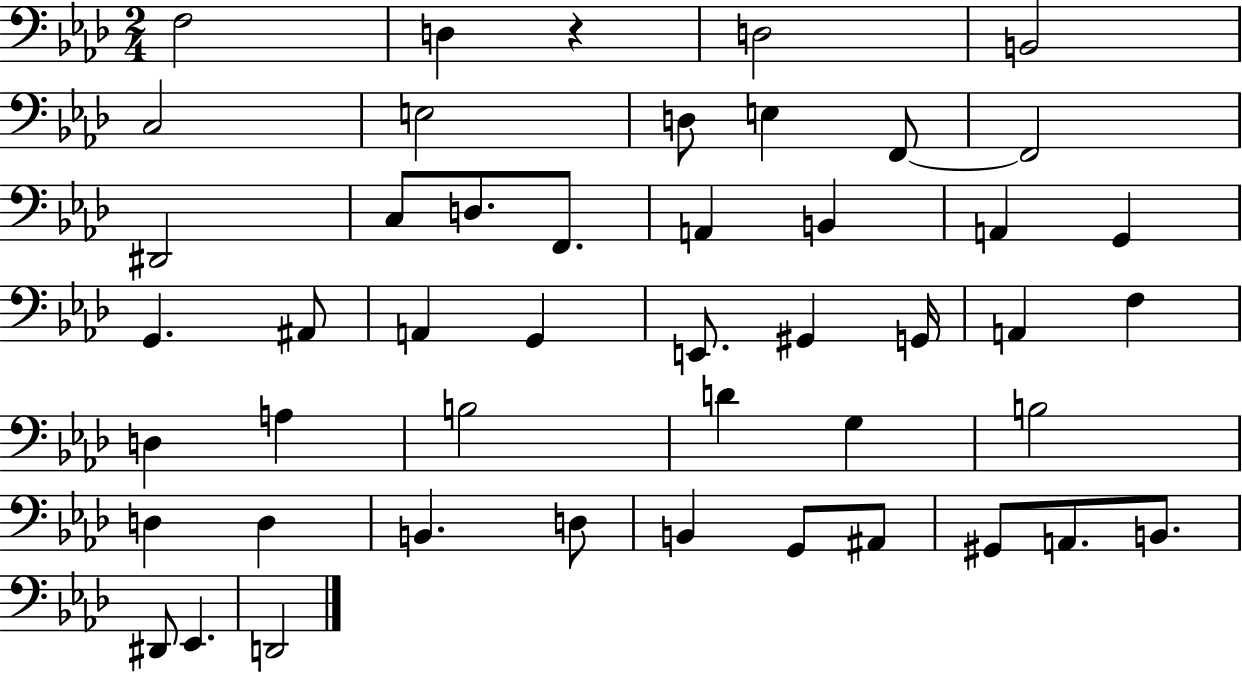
{
  \clef bass
  \numericTimeSignature
  \time 2/4
  \key aes \major
  f2 | d4 r4 | d2 | b,2 | \break c2 | e2 | d8 e4 f,8~ | f,2 | \break dis,2 | c8 d8. f,8. | a,4 b,4 | a,4 g,4 | \break g,4. ais,8 | a,4 g,4 | e,8. gis,4 g,16 | a,4 f4 | \break d4 a4 | b2 | d'4 g4 | b2 | \break d4 d4 | b,4. d8 | b,4 g,8 ais,8 | gis,8 a,8. b,8. | \break dis,8 ees,4. | d,2 | \bar "|."
}